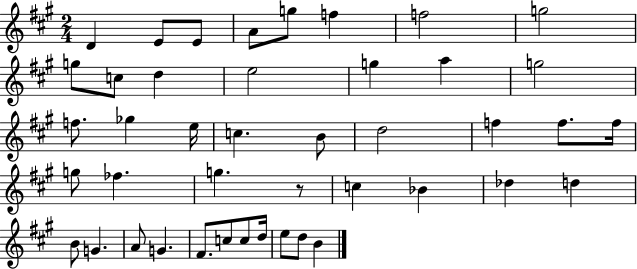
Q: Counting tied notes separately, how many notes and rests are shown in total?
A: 43